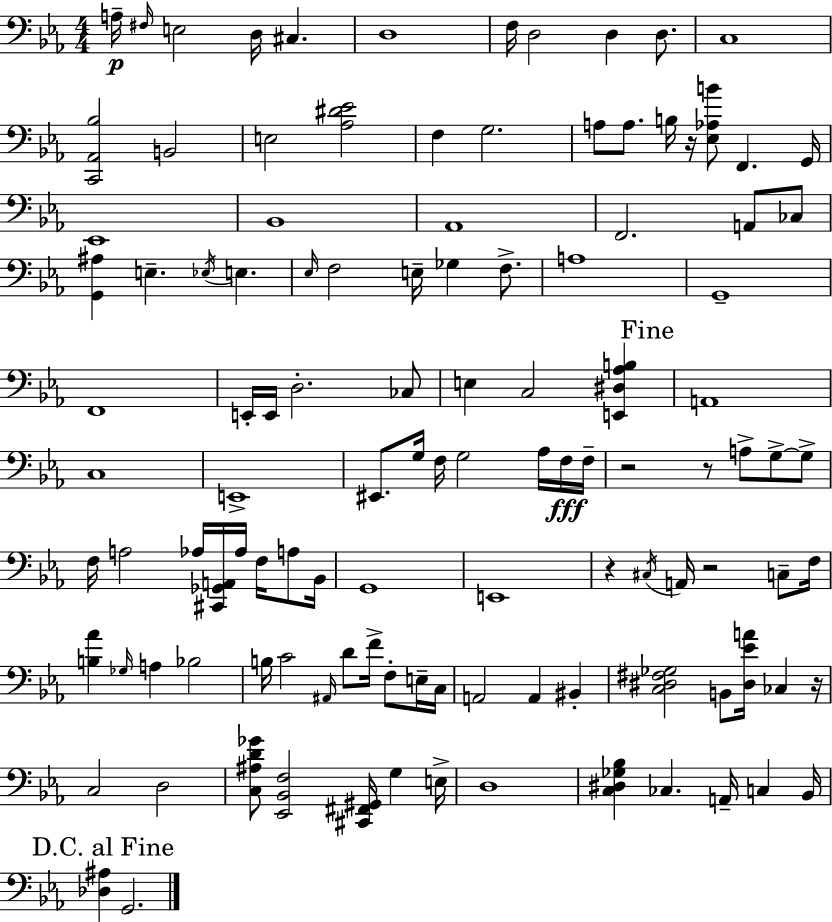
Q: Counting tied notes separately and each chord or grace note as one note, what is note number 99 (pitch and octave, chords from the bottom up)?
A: [C#2,F#2,G#2]